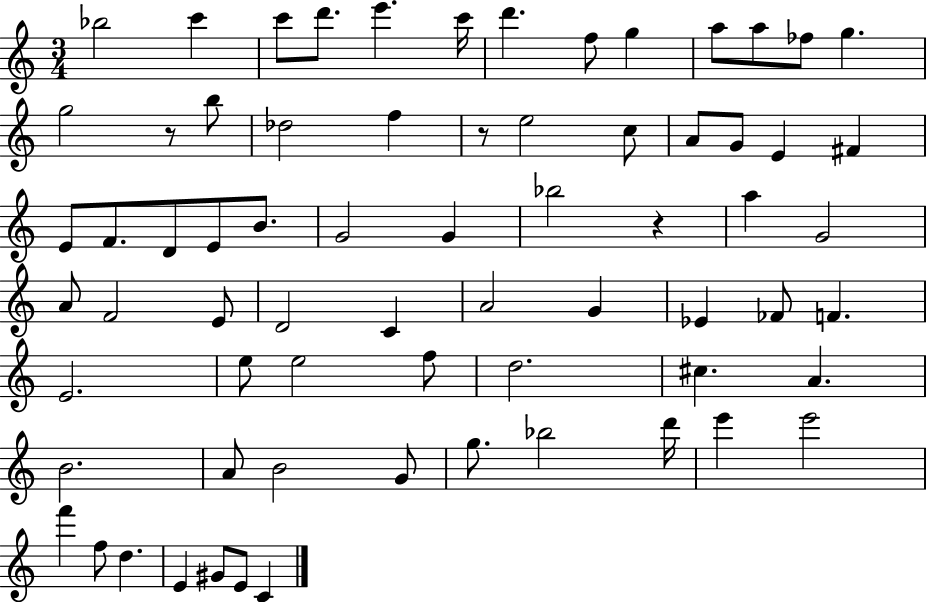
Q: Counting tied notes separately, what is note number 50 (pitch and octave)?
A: A4